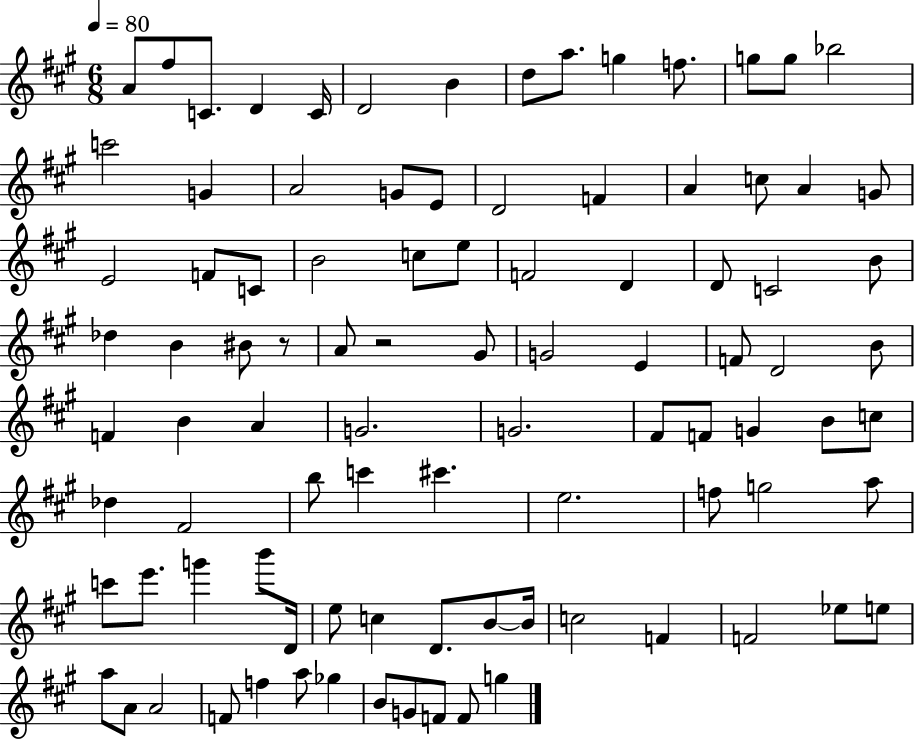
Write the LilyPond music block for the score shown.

{
  \clef treble
  \numericTimeSignature
  \time 6/8
  \key a \major
  \tempo 4 = 80
  a'8 fis''8 c'8. d'4 c'16 | d'2 b'4 | d''8 a''8. g''4 f''8. | g''8 g''8 bes''2 | \break c'''2 g'4 | a'2 g'8 e'8 | d'2 f'4 | a'4 c''8 a'4 g'8 | \break e'2 f'8 c'8 | b'2 c''8 e''8 | f'2 d'4 | d'8 c'2 b'8 | \break des''4 b'4 bis'8 r8 | a'8 r2 gis'8 | g'2 e'4 | f'8 d'2 b'8 | \break f'4 b'4 a'4 | g'2. | g'2. | fis'8 f'8 g'4 b'8 c''8 | \break des''4 fis'2 | b''8 c'''4 cis'''4. | e''2. | f''8 g''2 a''8 | \break c'''8 e'''8. g'''4 b'''8 d'16 | e''8 c''4 d'8. b'8~ b'16 | c''2 f'4 | f'2 ees''8 e''8 | \break a''8 a'8 a'2 | f'8 f''4 a''8 ges''4 | b'8 g'8 f'8 f'8 g''4 | \bar "|."
}